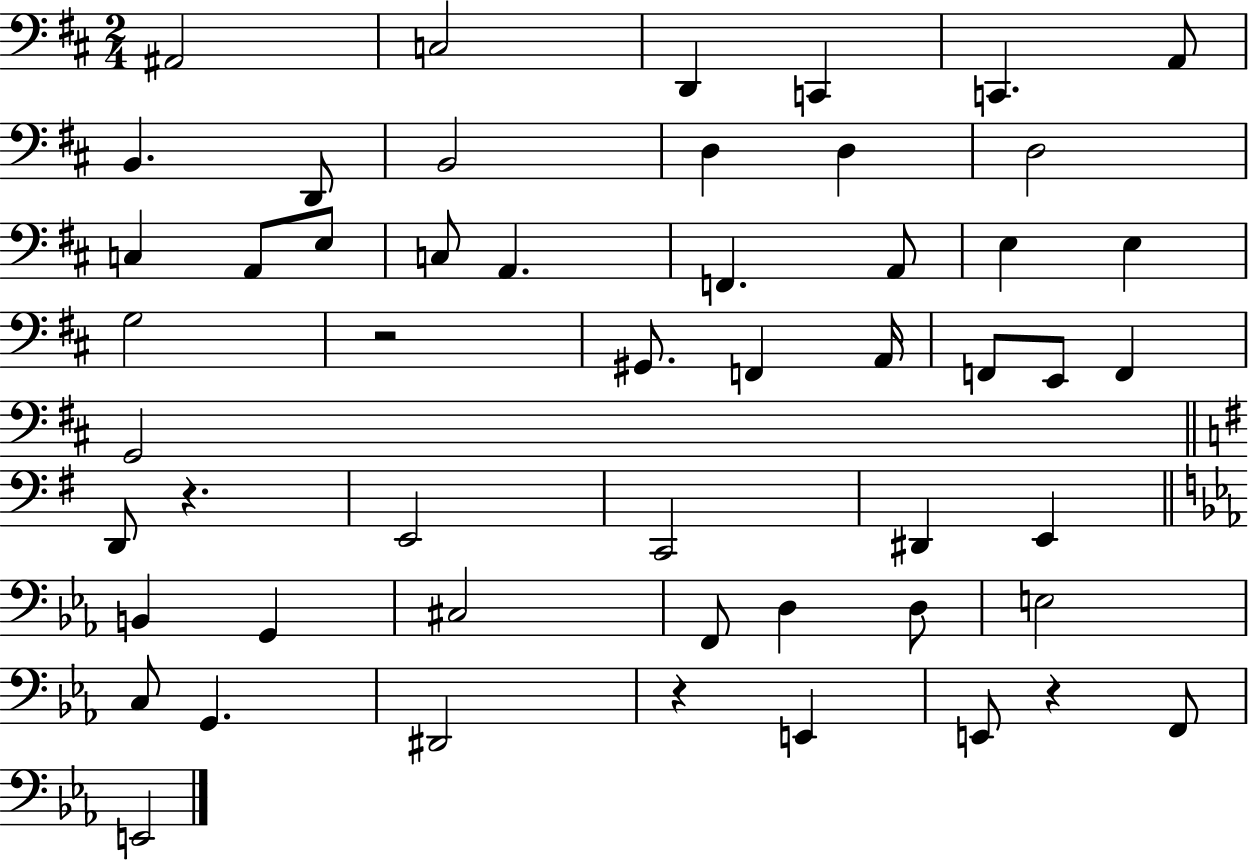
{
  \clef bass
  \numericTimeSignature
  \time 2/4
  \key d \major
  ais,2 | c2 | d,4 c,4 | c,4. a,8 | \break b,4. d,8 | b,2 | d4 d4 | d2 | \break c4 a,8 e8 | c8 a,4. | f,4. a,8 | e4 e4 | \break g2 | r2 | gis,8. f,4 a,16 | f,8 e,8 f,4 | \break g,2 | \bar "||" \break \key e \minor d,8 r4. | e,2 | c,2 | dis,4 e,4 | \break \bar "||" \break \key ees \major b,4 g,4 | cis2 | f,8 d4 d8 | e2 | \break c8 g,4. | dis,2 | r4 e,4 | e,8 r4 f,8 | \break e,2 | \bar "|."
}